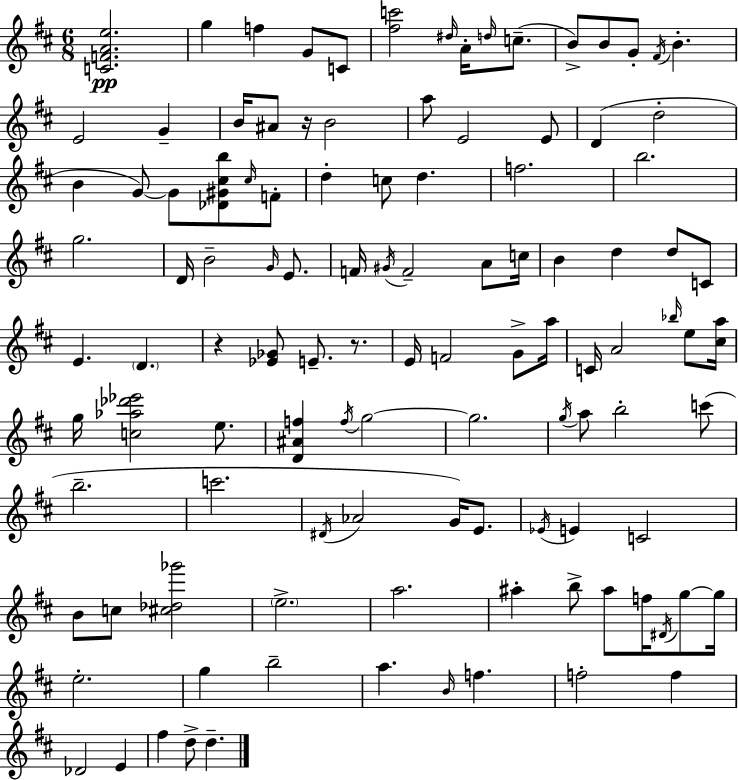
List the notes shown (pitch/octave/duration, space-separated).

[C4,F4,A4,E5]/h. G5/q F5/q G4/e C4/e [F#5,C6]/h {D#5/s} A4/s {D5/s} C5/e. B4/e B4/e G4/e {F#4/s} B4/q. E4/h G4/q B4/s A#4/e R/s B4/h A5/e E4/h E4/e D4/q D5/h B4/q G4/e G4/e [Db4,G#4,C#5,B5]/e {C#5/s} F4/e D5/q C5/e D5/q. F5/h. B5/h. G5/h. D4/s B4/h {G4/s} E4/e. F4/s {G#4/s} F4/h A4/e C5/s B4/q D5/q D5/e C4/e E4/q. D4/q. R/q [Eb4,Gb4]/e E4/e. R/e. E4/s F4/h G4/e A5/s C4/s A4/h {Bb5/s} E5/e [C#5,A5]/s G5/s [C5,Ab5,Db6,Eb6]/h E5/e. [D4,A#4,F5]/q {F5/s} G5/h G5/h. {G5/s} A5/e B5/h C6/e B5/h. C6/h. {D#4/s} Ab4/h G4/s E4/e. {Eb4/s} E4/q C4/h B4/e C5/e [C#5,Db5,Gb6]/h E5/h. A5/h. A#5/q B5/e A#5/e F5/s {D#4/s} G5/e G5/s E5/h. G5/q B5/h A5/q. {B4/s} F5/q. F5/h F5/q Db4/h E4/q F#5/q D5/e D5/q.